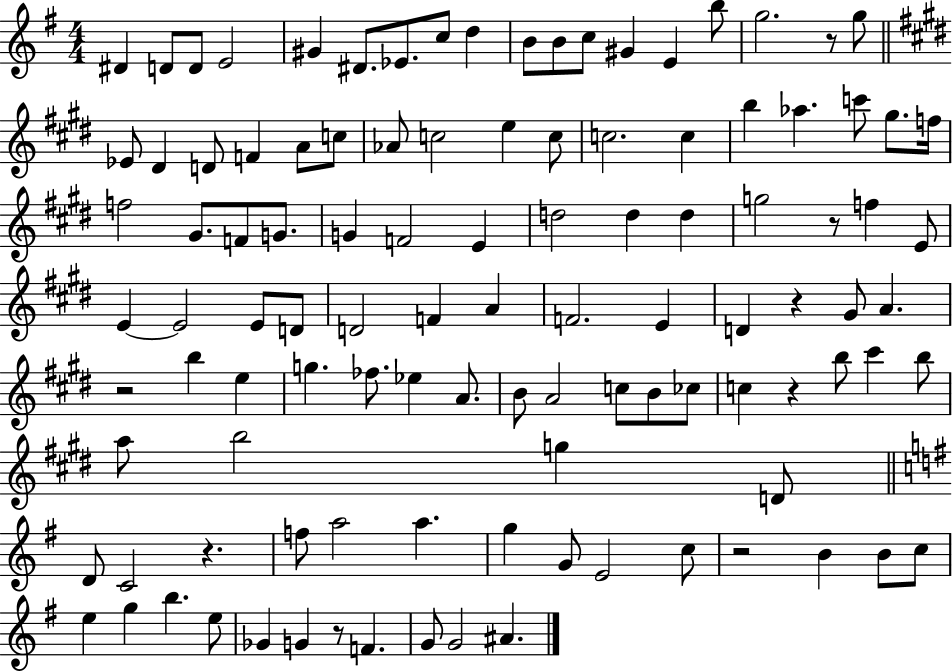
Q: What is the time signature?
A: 4/4